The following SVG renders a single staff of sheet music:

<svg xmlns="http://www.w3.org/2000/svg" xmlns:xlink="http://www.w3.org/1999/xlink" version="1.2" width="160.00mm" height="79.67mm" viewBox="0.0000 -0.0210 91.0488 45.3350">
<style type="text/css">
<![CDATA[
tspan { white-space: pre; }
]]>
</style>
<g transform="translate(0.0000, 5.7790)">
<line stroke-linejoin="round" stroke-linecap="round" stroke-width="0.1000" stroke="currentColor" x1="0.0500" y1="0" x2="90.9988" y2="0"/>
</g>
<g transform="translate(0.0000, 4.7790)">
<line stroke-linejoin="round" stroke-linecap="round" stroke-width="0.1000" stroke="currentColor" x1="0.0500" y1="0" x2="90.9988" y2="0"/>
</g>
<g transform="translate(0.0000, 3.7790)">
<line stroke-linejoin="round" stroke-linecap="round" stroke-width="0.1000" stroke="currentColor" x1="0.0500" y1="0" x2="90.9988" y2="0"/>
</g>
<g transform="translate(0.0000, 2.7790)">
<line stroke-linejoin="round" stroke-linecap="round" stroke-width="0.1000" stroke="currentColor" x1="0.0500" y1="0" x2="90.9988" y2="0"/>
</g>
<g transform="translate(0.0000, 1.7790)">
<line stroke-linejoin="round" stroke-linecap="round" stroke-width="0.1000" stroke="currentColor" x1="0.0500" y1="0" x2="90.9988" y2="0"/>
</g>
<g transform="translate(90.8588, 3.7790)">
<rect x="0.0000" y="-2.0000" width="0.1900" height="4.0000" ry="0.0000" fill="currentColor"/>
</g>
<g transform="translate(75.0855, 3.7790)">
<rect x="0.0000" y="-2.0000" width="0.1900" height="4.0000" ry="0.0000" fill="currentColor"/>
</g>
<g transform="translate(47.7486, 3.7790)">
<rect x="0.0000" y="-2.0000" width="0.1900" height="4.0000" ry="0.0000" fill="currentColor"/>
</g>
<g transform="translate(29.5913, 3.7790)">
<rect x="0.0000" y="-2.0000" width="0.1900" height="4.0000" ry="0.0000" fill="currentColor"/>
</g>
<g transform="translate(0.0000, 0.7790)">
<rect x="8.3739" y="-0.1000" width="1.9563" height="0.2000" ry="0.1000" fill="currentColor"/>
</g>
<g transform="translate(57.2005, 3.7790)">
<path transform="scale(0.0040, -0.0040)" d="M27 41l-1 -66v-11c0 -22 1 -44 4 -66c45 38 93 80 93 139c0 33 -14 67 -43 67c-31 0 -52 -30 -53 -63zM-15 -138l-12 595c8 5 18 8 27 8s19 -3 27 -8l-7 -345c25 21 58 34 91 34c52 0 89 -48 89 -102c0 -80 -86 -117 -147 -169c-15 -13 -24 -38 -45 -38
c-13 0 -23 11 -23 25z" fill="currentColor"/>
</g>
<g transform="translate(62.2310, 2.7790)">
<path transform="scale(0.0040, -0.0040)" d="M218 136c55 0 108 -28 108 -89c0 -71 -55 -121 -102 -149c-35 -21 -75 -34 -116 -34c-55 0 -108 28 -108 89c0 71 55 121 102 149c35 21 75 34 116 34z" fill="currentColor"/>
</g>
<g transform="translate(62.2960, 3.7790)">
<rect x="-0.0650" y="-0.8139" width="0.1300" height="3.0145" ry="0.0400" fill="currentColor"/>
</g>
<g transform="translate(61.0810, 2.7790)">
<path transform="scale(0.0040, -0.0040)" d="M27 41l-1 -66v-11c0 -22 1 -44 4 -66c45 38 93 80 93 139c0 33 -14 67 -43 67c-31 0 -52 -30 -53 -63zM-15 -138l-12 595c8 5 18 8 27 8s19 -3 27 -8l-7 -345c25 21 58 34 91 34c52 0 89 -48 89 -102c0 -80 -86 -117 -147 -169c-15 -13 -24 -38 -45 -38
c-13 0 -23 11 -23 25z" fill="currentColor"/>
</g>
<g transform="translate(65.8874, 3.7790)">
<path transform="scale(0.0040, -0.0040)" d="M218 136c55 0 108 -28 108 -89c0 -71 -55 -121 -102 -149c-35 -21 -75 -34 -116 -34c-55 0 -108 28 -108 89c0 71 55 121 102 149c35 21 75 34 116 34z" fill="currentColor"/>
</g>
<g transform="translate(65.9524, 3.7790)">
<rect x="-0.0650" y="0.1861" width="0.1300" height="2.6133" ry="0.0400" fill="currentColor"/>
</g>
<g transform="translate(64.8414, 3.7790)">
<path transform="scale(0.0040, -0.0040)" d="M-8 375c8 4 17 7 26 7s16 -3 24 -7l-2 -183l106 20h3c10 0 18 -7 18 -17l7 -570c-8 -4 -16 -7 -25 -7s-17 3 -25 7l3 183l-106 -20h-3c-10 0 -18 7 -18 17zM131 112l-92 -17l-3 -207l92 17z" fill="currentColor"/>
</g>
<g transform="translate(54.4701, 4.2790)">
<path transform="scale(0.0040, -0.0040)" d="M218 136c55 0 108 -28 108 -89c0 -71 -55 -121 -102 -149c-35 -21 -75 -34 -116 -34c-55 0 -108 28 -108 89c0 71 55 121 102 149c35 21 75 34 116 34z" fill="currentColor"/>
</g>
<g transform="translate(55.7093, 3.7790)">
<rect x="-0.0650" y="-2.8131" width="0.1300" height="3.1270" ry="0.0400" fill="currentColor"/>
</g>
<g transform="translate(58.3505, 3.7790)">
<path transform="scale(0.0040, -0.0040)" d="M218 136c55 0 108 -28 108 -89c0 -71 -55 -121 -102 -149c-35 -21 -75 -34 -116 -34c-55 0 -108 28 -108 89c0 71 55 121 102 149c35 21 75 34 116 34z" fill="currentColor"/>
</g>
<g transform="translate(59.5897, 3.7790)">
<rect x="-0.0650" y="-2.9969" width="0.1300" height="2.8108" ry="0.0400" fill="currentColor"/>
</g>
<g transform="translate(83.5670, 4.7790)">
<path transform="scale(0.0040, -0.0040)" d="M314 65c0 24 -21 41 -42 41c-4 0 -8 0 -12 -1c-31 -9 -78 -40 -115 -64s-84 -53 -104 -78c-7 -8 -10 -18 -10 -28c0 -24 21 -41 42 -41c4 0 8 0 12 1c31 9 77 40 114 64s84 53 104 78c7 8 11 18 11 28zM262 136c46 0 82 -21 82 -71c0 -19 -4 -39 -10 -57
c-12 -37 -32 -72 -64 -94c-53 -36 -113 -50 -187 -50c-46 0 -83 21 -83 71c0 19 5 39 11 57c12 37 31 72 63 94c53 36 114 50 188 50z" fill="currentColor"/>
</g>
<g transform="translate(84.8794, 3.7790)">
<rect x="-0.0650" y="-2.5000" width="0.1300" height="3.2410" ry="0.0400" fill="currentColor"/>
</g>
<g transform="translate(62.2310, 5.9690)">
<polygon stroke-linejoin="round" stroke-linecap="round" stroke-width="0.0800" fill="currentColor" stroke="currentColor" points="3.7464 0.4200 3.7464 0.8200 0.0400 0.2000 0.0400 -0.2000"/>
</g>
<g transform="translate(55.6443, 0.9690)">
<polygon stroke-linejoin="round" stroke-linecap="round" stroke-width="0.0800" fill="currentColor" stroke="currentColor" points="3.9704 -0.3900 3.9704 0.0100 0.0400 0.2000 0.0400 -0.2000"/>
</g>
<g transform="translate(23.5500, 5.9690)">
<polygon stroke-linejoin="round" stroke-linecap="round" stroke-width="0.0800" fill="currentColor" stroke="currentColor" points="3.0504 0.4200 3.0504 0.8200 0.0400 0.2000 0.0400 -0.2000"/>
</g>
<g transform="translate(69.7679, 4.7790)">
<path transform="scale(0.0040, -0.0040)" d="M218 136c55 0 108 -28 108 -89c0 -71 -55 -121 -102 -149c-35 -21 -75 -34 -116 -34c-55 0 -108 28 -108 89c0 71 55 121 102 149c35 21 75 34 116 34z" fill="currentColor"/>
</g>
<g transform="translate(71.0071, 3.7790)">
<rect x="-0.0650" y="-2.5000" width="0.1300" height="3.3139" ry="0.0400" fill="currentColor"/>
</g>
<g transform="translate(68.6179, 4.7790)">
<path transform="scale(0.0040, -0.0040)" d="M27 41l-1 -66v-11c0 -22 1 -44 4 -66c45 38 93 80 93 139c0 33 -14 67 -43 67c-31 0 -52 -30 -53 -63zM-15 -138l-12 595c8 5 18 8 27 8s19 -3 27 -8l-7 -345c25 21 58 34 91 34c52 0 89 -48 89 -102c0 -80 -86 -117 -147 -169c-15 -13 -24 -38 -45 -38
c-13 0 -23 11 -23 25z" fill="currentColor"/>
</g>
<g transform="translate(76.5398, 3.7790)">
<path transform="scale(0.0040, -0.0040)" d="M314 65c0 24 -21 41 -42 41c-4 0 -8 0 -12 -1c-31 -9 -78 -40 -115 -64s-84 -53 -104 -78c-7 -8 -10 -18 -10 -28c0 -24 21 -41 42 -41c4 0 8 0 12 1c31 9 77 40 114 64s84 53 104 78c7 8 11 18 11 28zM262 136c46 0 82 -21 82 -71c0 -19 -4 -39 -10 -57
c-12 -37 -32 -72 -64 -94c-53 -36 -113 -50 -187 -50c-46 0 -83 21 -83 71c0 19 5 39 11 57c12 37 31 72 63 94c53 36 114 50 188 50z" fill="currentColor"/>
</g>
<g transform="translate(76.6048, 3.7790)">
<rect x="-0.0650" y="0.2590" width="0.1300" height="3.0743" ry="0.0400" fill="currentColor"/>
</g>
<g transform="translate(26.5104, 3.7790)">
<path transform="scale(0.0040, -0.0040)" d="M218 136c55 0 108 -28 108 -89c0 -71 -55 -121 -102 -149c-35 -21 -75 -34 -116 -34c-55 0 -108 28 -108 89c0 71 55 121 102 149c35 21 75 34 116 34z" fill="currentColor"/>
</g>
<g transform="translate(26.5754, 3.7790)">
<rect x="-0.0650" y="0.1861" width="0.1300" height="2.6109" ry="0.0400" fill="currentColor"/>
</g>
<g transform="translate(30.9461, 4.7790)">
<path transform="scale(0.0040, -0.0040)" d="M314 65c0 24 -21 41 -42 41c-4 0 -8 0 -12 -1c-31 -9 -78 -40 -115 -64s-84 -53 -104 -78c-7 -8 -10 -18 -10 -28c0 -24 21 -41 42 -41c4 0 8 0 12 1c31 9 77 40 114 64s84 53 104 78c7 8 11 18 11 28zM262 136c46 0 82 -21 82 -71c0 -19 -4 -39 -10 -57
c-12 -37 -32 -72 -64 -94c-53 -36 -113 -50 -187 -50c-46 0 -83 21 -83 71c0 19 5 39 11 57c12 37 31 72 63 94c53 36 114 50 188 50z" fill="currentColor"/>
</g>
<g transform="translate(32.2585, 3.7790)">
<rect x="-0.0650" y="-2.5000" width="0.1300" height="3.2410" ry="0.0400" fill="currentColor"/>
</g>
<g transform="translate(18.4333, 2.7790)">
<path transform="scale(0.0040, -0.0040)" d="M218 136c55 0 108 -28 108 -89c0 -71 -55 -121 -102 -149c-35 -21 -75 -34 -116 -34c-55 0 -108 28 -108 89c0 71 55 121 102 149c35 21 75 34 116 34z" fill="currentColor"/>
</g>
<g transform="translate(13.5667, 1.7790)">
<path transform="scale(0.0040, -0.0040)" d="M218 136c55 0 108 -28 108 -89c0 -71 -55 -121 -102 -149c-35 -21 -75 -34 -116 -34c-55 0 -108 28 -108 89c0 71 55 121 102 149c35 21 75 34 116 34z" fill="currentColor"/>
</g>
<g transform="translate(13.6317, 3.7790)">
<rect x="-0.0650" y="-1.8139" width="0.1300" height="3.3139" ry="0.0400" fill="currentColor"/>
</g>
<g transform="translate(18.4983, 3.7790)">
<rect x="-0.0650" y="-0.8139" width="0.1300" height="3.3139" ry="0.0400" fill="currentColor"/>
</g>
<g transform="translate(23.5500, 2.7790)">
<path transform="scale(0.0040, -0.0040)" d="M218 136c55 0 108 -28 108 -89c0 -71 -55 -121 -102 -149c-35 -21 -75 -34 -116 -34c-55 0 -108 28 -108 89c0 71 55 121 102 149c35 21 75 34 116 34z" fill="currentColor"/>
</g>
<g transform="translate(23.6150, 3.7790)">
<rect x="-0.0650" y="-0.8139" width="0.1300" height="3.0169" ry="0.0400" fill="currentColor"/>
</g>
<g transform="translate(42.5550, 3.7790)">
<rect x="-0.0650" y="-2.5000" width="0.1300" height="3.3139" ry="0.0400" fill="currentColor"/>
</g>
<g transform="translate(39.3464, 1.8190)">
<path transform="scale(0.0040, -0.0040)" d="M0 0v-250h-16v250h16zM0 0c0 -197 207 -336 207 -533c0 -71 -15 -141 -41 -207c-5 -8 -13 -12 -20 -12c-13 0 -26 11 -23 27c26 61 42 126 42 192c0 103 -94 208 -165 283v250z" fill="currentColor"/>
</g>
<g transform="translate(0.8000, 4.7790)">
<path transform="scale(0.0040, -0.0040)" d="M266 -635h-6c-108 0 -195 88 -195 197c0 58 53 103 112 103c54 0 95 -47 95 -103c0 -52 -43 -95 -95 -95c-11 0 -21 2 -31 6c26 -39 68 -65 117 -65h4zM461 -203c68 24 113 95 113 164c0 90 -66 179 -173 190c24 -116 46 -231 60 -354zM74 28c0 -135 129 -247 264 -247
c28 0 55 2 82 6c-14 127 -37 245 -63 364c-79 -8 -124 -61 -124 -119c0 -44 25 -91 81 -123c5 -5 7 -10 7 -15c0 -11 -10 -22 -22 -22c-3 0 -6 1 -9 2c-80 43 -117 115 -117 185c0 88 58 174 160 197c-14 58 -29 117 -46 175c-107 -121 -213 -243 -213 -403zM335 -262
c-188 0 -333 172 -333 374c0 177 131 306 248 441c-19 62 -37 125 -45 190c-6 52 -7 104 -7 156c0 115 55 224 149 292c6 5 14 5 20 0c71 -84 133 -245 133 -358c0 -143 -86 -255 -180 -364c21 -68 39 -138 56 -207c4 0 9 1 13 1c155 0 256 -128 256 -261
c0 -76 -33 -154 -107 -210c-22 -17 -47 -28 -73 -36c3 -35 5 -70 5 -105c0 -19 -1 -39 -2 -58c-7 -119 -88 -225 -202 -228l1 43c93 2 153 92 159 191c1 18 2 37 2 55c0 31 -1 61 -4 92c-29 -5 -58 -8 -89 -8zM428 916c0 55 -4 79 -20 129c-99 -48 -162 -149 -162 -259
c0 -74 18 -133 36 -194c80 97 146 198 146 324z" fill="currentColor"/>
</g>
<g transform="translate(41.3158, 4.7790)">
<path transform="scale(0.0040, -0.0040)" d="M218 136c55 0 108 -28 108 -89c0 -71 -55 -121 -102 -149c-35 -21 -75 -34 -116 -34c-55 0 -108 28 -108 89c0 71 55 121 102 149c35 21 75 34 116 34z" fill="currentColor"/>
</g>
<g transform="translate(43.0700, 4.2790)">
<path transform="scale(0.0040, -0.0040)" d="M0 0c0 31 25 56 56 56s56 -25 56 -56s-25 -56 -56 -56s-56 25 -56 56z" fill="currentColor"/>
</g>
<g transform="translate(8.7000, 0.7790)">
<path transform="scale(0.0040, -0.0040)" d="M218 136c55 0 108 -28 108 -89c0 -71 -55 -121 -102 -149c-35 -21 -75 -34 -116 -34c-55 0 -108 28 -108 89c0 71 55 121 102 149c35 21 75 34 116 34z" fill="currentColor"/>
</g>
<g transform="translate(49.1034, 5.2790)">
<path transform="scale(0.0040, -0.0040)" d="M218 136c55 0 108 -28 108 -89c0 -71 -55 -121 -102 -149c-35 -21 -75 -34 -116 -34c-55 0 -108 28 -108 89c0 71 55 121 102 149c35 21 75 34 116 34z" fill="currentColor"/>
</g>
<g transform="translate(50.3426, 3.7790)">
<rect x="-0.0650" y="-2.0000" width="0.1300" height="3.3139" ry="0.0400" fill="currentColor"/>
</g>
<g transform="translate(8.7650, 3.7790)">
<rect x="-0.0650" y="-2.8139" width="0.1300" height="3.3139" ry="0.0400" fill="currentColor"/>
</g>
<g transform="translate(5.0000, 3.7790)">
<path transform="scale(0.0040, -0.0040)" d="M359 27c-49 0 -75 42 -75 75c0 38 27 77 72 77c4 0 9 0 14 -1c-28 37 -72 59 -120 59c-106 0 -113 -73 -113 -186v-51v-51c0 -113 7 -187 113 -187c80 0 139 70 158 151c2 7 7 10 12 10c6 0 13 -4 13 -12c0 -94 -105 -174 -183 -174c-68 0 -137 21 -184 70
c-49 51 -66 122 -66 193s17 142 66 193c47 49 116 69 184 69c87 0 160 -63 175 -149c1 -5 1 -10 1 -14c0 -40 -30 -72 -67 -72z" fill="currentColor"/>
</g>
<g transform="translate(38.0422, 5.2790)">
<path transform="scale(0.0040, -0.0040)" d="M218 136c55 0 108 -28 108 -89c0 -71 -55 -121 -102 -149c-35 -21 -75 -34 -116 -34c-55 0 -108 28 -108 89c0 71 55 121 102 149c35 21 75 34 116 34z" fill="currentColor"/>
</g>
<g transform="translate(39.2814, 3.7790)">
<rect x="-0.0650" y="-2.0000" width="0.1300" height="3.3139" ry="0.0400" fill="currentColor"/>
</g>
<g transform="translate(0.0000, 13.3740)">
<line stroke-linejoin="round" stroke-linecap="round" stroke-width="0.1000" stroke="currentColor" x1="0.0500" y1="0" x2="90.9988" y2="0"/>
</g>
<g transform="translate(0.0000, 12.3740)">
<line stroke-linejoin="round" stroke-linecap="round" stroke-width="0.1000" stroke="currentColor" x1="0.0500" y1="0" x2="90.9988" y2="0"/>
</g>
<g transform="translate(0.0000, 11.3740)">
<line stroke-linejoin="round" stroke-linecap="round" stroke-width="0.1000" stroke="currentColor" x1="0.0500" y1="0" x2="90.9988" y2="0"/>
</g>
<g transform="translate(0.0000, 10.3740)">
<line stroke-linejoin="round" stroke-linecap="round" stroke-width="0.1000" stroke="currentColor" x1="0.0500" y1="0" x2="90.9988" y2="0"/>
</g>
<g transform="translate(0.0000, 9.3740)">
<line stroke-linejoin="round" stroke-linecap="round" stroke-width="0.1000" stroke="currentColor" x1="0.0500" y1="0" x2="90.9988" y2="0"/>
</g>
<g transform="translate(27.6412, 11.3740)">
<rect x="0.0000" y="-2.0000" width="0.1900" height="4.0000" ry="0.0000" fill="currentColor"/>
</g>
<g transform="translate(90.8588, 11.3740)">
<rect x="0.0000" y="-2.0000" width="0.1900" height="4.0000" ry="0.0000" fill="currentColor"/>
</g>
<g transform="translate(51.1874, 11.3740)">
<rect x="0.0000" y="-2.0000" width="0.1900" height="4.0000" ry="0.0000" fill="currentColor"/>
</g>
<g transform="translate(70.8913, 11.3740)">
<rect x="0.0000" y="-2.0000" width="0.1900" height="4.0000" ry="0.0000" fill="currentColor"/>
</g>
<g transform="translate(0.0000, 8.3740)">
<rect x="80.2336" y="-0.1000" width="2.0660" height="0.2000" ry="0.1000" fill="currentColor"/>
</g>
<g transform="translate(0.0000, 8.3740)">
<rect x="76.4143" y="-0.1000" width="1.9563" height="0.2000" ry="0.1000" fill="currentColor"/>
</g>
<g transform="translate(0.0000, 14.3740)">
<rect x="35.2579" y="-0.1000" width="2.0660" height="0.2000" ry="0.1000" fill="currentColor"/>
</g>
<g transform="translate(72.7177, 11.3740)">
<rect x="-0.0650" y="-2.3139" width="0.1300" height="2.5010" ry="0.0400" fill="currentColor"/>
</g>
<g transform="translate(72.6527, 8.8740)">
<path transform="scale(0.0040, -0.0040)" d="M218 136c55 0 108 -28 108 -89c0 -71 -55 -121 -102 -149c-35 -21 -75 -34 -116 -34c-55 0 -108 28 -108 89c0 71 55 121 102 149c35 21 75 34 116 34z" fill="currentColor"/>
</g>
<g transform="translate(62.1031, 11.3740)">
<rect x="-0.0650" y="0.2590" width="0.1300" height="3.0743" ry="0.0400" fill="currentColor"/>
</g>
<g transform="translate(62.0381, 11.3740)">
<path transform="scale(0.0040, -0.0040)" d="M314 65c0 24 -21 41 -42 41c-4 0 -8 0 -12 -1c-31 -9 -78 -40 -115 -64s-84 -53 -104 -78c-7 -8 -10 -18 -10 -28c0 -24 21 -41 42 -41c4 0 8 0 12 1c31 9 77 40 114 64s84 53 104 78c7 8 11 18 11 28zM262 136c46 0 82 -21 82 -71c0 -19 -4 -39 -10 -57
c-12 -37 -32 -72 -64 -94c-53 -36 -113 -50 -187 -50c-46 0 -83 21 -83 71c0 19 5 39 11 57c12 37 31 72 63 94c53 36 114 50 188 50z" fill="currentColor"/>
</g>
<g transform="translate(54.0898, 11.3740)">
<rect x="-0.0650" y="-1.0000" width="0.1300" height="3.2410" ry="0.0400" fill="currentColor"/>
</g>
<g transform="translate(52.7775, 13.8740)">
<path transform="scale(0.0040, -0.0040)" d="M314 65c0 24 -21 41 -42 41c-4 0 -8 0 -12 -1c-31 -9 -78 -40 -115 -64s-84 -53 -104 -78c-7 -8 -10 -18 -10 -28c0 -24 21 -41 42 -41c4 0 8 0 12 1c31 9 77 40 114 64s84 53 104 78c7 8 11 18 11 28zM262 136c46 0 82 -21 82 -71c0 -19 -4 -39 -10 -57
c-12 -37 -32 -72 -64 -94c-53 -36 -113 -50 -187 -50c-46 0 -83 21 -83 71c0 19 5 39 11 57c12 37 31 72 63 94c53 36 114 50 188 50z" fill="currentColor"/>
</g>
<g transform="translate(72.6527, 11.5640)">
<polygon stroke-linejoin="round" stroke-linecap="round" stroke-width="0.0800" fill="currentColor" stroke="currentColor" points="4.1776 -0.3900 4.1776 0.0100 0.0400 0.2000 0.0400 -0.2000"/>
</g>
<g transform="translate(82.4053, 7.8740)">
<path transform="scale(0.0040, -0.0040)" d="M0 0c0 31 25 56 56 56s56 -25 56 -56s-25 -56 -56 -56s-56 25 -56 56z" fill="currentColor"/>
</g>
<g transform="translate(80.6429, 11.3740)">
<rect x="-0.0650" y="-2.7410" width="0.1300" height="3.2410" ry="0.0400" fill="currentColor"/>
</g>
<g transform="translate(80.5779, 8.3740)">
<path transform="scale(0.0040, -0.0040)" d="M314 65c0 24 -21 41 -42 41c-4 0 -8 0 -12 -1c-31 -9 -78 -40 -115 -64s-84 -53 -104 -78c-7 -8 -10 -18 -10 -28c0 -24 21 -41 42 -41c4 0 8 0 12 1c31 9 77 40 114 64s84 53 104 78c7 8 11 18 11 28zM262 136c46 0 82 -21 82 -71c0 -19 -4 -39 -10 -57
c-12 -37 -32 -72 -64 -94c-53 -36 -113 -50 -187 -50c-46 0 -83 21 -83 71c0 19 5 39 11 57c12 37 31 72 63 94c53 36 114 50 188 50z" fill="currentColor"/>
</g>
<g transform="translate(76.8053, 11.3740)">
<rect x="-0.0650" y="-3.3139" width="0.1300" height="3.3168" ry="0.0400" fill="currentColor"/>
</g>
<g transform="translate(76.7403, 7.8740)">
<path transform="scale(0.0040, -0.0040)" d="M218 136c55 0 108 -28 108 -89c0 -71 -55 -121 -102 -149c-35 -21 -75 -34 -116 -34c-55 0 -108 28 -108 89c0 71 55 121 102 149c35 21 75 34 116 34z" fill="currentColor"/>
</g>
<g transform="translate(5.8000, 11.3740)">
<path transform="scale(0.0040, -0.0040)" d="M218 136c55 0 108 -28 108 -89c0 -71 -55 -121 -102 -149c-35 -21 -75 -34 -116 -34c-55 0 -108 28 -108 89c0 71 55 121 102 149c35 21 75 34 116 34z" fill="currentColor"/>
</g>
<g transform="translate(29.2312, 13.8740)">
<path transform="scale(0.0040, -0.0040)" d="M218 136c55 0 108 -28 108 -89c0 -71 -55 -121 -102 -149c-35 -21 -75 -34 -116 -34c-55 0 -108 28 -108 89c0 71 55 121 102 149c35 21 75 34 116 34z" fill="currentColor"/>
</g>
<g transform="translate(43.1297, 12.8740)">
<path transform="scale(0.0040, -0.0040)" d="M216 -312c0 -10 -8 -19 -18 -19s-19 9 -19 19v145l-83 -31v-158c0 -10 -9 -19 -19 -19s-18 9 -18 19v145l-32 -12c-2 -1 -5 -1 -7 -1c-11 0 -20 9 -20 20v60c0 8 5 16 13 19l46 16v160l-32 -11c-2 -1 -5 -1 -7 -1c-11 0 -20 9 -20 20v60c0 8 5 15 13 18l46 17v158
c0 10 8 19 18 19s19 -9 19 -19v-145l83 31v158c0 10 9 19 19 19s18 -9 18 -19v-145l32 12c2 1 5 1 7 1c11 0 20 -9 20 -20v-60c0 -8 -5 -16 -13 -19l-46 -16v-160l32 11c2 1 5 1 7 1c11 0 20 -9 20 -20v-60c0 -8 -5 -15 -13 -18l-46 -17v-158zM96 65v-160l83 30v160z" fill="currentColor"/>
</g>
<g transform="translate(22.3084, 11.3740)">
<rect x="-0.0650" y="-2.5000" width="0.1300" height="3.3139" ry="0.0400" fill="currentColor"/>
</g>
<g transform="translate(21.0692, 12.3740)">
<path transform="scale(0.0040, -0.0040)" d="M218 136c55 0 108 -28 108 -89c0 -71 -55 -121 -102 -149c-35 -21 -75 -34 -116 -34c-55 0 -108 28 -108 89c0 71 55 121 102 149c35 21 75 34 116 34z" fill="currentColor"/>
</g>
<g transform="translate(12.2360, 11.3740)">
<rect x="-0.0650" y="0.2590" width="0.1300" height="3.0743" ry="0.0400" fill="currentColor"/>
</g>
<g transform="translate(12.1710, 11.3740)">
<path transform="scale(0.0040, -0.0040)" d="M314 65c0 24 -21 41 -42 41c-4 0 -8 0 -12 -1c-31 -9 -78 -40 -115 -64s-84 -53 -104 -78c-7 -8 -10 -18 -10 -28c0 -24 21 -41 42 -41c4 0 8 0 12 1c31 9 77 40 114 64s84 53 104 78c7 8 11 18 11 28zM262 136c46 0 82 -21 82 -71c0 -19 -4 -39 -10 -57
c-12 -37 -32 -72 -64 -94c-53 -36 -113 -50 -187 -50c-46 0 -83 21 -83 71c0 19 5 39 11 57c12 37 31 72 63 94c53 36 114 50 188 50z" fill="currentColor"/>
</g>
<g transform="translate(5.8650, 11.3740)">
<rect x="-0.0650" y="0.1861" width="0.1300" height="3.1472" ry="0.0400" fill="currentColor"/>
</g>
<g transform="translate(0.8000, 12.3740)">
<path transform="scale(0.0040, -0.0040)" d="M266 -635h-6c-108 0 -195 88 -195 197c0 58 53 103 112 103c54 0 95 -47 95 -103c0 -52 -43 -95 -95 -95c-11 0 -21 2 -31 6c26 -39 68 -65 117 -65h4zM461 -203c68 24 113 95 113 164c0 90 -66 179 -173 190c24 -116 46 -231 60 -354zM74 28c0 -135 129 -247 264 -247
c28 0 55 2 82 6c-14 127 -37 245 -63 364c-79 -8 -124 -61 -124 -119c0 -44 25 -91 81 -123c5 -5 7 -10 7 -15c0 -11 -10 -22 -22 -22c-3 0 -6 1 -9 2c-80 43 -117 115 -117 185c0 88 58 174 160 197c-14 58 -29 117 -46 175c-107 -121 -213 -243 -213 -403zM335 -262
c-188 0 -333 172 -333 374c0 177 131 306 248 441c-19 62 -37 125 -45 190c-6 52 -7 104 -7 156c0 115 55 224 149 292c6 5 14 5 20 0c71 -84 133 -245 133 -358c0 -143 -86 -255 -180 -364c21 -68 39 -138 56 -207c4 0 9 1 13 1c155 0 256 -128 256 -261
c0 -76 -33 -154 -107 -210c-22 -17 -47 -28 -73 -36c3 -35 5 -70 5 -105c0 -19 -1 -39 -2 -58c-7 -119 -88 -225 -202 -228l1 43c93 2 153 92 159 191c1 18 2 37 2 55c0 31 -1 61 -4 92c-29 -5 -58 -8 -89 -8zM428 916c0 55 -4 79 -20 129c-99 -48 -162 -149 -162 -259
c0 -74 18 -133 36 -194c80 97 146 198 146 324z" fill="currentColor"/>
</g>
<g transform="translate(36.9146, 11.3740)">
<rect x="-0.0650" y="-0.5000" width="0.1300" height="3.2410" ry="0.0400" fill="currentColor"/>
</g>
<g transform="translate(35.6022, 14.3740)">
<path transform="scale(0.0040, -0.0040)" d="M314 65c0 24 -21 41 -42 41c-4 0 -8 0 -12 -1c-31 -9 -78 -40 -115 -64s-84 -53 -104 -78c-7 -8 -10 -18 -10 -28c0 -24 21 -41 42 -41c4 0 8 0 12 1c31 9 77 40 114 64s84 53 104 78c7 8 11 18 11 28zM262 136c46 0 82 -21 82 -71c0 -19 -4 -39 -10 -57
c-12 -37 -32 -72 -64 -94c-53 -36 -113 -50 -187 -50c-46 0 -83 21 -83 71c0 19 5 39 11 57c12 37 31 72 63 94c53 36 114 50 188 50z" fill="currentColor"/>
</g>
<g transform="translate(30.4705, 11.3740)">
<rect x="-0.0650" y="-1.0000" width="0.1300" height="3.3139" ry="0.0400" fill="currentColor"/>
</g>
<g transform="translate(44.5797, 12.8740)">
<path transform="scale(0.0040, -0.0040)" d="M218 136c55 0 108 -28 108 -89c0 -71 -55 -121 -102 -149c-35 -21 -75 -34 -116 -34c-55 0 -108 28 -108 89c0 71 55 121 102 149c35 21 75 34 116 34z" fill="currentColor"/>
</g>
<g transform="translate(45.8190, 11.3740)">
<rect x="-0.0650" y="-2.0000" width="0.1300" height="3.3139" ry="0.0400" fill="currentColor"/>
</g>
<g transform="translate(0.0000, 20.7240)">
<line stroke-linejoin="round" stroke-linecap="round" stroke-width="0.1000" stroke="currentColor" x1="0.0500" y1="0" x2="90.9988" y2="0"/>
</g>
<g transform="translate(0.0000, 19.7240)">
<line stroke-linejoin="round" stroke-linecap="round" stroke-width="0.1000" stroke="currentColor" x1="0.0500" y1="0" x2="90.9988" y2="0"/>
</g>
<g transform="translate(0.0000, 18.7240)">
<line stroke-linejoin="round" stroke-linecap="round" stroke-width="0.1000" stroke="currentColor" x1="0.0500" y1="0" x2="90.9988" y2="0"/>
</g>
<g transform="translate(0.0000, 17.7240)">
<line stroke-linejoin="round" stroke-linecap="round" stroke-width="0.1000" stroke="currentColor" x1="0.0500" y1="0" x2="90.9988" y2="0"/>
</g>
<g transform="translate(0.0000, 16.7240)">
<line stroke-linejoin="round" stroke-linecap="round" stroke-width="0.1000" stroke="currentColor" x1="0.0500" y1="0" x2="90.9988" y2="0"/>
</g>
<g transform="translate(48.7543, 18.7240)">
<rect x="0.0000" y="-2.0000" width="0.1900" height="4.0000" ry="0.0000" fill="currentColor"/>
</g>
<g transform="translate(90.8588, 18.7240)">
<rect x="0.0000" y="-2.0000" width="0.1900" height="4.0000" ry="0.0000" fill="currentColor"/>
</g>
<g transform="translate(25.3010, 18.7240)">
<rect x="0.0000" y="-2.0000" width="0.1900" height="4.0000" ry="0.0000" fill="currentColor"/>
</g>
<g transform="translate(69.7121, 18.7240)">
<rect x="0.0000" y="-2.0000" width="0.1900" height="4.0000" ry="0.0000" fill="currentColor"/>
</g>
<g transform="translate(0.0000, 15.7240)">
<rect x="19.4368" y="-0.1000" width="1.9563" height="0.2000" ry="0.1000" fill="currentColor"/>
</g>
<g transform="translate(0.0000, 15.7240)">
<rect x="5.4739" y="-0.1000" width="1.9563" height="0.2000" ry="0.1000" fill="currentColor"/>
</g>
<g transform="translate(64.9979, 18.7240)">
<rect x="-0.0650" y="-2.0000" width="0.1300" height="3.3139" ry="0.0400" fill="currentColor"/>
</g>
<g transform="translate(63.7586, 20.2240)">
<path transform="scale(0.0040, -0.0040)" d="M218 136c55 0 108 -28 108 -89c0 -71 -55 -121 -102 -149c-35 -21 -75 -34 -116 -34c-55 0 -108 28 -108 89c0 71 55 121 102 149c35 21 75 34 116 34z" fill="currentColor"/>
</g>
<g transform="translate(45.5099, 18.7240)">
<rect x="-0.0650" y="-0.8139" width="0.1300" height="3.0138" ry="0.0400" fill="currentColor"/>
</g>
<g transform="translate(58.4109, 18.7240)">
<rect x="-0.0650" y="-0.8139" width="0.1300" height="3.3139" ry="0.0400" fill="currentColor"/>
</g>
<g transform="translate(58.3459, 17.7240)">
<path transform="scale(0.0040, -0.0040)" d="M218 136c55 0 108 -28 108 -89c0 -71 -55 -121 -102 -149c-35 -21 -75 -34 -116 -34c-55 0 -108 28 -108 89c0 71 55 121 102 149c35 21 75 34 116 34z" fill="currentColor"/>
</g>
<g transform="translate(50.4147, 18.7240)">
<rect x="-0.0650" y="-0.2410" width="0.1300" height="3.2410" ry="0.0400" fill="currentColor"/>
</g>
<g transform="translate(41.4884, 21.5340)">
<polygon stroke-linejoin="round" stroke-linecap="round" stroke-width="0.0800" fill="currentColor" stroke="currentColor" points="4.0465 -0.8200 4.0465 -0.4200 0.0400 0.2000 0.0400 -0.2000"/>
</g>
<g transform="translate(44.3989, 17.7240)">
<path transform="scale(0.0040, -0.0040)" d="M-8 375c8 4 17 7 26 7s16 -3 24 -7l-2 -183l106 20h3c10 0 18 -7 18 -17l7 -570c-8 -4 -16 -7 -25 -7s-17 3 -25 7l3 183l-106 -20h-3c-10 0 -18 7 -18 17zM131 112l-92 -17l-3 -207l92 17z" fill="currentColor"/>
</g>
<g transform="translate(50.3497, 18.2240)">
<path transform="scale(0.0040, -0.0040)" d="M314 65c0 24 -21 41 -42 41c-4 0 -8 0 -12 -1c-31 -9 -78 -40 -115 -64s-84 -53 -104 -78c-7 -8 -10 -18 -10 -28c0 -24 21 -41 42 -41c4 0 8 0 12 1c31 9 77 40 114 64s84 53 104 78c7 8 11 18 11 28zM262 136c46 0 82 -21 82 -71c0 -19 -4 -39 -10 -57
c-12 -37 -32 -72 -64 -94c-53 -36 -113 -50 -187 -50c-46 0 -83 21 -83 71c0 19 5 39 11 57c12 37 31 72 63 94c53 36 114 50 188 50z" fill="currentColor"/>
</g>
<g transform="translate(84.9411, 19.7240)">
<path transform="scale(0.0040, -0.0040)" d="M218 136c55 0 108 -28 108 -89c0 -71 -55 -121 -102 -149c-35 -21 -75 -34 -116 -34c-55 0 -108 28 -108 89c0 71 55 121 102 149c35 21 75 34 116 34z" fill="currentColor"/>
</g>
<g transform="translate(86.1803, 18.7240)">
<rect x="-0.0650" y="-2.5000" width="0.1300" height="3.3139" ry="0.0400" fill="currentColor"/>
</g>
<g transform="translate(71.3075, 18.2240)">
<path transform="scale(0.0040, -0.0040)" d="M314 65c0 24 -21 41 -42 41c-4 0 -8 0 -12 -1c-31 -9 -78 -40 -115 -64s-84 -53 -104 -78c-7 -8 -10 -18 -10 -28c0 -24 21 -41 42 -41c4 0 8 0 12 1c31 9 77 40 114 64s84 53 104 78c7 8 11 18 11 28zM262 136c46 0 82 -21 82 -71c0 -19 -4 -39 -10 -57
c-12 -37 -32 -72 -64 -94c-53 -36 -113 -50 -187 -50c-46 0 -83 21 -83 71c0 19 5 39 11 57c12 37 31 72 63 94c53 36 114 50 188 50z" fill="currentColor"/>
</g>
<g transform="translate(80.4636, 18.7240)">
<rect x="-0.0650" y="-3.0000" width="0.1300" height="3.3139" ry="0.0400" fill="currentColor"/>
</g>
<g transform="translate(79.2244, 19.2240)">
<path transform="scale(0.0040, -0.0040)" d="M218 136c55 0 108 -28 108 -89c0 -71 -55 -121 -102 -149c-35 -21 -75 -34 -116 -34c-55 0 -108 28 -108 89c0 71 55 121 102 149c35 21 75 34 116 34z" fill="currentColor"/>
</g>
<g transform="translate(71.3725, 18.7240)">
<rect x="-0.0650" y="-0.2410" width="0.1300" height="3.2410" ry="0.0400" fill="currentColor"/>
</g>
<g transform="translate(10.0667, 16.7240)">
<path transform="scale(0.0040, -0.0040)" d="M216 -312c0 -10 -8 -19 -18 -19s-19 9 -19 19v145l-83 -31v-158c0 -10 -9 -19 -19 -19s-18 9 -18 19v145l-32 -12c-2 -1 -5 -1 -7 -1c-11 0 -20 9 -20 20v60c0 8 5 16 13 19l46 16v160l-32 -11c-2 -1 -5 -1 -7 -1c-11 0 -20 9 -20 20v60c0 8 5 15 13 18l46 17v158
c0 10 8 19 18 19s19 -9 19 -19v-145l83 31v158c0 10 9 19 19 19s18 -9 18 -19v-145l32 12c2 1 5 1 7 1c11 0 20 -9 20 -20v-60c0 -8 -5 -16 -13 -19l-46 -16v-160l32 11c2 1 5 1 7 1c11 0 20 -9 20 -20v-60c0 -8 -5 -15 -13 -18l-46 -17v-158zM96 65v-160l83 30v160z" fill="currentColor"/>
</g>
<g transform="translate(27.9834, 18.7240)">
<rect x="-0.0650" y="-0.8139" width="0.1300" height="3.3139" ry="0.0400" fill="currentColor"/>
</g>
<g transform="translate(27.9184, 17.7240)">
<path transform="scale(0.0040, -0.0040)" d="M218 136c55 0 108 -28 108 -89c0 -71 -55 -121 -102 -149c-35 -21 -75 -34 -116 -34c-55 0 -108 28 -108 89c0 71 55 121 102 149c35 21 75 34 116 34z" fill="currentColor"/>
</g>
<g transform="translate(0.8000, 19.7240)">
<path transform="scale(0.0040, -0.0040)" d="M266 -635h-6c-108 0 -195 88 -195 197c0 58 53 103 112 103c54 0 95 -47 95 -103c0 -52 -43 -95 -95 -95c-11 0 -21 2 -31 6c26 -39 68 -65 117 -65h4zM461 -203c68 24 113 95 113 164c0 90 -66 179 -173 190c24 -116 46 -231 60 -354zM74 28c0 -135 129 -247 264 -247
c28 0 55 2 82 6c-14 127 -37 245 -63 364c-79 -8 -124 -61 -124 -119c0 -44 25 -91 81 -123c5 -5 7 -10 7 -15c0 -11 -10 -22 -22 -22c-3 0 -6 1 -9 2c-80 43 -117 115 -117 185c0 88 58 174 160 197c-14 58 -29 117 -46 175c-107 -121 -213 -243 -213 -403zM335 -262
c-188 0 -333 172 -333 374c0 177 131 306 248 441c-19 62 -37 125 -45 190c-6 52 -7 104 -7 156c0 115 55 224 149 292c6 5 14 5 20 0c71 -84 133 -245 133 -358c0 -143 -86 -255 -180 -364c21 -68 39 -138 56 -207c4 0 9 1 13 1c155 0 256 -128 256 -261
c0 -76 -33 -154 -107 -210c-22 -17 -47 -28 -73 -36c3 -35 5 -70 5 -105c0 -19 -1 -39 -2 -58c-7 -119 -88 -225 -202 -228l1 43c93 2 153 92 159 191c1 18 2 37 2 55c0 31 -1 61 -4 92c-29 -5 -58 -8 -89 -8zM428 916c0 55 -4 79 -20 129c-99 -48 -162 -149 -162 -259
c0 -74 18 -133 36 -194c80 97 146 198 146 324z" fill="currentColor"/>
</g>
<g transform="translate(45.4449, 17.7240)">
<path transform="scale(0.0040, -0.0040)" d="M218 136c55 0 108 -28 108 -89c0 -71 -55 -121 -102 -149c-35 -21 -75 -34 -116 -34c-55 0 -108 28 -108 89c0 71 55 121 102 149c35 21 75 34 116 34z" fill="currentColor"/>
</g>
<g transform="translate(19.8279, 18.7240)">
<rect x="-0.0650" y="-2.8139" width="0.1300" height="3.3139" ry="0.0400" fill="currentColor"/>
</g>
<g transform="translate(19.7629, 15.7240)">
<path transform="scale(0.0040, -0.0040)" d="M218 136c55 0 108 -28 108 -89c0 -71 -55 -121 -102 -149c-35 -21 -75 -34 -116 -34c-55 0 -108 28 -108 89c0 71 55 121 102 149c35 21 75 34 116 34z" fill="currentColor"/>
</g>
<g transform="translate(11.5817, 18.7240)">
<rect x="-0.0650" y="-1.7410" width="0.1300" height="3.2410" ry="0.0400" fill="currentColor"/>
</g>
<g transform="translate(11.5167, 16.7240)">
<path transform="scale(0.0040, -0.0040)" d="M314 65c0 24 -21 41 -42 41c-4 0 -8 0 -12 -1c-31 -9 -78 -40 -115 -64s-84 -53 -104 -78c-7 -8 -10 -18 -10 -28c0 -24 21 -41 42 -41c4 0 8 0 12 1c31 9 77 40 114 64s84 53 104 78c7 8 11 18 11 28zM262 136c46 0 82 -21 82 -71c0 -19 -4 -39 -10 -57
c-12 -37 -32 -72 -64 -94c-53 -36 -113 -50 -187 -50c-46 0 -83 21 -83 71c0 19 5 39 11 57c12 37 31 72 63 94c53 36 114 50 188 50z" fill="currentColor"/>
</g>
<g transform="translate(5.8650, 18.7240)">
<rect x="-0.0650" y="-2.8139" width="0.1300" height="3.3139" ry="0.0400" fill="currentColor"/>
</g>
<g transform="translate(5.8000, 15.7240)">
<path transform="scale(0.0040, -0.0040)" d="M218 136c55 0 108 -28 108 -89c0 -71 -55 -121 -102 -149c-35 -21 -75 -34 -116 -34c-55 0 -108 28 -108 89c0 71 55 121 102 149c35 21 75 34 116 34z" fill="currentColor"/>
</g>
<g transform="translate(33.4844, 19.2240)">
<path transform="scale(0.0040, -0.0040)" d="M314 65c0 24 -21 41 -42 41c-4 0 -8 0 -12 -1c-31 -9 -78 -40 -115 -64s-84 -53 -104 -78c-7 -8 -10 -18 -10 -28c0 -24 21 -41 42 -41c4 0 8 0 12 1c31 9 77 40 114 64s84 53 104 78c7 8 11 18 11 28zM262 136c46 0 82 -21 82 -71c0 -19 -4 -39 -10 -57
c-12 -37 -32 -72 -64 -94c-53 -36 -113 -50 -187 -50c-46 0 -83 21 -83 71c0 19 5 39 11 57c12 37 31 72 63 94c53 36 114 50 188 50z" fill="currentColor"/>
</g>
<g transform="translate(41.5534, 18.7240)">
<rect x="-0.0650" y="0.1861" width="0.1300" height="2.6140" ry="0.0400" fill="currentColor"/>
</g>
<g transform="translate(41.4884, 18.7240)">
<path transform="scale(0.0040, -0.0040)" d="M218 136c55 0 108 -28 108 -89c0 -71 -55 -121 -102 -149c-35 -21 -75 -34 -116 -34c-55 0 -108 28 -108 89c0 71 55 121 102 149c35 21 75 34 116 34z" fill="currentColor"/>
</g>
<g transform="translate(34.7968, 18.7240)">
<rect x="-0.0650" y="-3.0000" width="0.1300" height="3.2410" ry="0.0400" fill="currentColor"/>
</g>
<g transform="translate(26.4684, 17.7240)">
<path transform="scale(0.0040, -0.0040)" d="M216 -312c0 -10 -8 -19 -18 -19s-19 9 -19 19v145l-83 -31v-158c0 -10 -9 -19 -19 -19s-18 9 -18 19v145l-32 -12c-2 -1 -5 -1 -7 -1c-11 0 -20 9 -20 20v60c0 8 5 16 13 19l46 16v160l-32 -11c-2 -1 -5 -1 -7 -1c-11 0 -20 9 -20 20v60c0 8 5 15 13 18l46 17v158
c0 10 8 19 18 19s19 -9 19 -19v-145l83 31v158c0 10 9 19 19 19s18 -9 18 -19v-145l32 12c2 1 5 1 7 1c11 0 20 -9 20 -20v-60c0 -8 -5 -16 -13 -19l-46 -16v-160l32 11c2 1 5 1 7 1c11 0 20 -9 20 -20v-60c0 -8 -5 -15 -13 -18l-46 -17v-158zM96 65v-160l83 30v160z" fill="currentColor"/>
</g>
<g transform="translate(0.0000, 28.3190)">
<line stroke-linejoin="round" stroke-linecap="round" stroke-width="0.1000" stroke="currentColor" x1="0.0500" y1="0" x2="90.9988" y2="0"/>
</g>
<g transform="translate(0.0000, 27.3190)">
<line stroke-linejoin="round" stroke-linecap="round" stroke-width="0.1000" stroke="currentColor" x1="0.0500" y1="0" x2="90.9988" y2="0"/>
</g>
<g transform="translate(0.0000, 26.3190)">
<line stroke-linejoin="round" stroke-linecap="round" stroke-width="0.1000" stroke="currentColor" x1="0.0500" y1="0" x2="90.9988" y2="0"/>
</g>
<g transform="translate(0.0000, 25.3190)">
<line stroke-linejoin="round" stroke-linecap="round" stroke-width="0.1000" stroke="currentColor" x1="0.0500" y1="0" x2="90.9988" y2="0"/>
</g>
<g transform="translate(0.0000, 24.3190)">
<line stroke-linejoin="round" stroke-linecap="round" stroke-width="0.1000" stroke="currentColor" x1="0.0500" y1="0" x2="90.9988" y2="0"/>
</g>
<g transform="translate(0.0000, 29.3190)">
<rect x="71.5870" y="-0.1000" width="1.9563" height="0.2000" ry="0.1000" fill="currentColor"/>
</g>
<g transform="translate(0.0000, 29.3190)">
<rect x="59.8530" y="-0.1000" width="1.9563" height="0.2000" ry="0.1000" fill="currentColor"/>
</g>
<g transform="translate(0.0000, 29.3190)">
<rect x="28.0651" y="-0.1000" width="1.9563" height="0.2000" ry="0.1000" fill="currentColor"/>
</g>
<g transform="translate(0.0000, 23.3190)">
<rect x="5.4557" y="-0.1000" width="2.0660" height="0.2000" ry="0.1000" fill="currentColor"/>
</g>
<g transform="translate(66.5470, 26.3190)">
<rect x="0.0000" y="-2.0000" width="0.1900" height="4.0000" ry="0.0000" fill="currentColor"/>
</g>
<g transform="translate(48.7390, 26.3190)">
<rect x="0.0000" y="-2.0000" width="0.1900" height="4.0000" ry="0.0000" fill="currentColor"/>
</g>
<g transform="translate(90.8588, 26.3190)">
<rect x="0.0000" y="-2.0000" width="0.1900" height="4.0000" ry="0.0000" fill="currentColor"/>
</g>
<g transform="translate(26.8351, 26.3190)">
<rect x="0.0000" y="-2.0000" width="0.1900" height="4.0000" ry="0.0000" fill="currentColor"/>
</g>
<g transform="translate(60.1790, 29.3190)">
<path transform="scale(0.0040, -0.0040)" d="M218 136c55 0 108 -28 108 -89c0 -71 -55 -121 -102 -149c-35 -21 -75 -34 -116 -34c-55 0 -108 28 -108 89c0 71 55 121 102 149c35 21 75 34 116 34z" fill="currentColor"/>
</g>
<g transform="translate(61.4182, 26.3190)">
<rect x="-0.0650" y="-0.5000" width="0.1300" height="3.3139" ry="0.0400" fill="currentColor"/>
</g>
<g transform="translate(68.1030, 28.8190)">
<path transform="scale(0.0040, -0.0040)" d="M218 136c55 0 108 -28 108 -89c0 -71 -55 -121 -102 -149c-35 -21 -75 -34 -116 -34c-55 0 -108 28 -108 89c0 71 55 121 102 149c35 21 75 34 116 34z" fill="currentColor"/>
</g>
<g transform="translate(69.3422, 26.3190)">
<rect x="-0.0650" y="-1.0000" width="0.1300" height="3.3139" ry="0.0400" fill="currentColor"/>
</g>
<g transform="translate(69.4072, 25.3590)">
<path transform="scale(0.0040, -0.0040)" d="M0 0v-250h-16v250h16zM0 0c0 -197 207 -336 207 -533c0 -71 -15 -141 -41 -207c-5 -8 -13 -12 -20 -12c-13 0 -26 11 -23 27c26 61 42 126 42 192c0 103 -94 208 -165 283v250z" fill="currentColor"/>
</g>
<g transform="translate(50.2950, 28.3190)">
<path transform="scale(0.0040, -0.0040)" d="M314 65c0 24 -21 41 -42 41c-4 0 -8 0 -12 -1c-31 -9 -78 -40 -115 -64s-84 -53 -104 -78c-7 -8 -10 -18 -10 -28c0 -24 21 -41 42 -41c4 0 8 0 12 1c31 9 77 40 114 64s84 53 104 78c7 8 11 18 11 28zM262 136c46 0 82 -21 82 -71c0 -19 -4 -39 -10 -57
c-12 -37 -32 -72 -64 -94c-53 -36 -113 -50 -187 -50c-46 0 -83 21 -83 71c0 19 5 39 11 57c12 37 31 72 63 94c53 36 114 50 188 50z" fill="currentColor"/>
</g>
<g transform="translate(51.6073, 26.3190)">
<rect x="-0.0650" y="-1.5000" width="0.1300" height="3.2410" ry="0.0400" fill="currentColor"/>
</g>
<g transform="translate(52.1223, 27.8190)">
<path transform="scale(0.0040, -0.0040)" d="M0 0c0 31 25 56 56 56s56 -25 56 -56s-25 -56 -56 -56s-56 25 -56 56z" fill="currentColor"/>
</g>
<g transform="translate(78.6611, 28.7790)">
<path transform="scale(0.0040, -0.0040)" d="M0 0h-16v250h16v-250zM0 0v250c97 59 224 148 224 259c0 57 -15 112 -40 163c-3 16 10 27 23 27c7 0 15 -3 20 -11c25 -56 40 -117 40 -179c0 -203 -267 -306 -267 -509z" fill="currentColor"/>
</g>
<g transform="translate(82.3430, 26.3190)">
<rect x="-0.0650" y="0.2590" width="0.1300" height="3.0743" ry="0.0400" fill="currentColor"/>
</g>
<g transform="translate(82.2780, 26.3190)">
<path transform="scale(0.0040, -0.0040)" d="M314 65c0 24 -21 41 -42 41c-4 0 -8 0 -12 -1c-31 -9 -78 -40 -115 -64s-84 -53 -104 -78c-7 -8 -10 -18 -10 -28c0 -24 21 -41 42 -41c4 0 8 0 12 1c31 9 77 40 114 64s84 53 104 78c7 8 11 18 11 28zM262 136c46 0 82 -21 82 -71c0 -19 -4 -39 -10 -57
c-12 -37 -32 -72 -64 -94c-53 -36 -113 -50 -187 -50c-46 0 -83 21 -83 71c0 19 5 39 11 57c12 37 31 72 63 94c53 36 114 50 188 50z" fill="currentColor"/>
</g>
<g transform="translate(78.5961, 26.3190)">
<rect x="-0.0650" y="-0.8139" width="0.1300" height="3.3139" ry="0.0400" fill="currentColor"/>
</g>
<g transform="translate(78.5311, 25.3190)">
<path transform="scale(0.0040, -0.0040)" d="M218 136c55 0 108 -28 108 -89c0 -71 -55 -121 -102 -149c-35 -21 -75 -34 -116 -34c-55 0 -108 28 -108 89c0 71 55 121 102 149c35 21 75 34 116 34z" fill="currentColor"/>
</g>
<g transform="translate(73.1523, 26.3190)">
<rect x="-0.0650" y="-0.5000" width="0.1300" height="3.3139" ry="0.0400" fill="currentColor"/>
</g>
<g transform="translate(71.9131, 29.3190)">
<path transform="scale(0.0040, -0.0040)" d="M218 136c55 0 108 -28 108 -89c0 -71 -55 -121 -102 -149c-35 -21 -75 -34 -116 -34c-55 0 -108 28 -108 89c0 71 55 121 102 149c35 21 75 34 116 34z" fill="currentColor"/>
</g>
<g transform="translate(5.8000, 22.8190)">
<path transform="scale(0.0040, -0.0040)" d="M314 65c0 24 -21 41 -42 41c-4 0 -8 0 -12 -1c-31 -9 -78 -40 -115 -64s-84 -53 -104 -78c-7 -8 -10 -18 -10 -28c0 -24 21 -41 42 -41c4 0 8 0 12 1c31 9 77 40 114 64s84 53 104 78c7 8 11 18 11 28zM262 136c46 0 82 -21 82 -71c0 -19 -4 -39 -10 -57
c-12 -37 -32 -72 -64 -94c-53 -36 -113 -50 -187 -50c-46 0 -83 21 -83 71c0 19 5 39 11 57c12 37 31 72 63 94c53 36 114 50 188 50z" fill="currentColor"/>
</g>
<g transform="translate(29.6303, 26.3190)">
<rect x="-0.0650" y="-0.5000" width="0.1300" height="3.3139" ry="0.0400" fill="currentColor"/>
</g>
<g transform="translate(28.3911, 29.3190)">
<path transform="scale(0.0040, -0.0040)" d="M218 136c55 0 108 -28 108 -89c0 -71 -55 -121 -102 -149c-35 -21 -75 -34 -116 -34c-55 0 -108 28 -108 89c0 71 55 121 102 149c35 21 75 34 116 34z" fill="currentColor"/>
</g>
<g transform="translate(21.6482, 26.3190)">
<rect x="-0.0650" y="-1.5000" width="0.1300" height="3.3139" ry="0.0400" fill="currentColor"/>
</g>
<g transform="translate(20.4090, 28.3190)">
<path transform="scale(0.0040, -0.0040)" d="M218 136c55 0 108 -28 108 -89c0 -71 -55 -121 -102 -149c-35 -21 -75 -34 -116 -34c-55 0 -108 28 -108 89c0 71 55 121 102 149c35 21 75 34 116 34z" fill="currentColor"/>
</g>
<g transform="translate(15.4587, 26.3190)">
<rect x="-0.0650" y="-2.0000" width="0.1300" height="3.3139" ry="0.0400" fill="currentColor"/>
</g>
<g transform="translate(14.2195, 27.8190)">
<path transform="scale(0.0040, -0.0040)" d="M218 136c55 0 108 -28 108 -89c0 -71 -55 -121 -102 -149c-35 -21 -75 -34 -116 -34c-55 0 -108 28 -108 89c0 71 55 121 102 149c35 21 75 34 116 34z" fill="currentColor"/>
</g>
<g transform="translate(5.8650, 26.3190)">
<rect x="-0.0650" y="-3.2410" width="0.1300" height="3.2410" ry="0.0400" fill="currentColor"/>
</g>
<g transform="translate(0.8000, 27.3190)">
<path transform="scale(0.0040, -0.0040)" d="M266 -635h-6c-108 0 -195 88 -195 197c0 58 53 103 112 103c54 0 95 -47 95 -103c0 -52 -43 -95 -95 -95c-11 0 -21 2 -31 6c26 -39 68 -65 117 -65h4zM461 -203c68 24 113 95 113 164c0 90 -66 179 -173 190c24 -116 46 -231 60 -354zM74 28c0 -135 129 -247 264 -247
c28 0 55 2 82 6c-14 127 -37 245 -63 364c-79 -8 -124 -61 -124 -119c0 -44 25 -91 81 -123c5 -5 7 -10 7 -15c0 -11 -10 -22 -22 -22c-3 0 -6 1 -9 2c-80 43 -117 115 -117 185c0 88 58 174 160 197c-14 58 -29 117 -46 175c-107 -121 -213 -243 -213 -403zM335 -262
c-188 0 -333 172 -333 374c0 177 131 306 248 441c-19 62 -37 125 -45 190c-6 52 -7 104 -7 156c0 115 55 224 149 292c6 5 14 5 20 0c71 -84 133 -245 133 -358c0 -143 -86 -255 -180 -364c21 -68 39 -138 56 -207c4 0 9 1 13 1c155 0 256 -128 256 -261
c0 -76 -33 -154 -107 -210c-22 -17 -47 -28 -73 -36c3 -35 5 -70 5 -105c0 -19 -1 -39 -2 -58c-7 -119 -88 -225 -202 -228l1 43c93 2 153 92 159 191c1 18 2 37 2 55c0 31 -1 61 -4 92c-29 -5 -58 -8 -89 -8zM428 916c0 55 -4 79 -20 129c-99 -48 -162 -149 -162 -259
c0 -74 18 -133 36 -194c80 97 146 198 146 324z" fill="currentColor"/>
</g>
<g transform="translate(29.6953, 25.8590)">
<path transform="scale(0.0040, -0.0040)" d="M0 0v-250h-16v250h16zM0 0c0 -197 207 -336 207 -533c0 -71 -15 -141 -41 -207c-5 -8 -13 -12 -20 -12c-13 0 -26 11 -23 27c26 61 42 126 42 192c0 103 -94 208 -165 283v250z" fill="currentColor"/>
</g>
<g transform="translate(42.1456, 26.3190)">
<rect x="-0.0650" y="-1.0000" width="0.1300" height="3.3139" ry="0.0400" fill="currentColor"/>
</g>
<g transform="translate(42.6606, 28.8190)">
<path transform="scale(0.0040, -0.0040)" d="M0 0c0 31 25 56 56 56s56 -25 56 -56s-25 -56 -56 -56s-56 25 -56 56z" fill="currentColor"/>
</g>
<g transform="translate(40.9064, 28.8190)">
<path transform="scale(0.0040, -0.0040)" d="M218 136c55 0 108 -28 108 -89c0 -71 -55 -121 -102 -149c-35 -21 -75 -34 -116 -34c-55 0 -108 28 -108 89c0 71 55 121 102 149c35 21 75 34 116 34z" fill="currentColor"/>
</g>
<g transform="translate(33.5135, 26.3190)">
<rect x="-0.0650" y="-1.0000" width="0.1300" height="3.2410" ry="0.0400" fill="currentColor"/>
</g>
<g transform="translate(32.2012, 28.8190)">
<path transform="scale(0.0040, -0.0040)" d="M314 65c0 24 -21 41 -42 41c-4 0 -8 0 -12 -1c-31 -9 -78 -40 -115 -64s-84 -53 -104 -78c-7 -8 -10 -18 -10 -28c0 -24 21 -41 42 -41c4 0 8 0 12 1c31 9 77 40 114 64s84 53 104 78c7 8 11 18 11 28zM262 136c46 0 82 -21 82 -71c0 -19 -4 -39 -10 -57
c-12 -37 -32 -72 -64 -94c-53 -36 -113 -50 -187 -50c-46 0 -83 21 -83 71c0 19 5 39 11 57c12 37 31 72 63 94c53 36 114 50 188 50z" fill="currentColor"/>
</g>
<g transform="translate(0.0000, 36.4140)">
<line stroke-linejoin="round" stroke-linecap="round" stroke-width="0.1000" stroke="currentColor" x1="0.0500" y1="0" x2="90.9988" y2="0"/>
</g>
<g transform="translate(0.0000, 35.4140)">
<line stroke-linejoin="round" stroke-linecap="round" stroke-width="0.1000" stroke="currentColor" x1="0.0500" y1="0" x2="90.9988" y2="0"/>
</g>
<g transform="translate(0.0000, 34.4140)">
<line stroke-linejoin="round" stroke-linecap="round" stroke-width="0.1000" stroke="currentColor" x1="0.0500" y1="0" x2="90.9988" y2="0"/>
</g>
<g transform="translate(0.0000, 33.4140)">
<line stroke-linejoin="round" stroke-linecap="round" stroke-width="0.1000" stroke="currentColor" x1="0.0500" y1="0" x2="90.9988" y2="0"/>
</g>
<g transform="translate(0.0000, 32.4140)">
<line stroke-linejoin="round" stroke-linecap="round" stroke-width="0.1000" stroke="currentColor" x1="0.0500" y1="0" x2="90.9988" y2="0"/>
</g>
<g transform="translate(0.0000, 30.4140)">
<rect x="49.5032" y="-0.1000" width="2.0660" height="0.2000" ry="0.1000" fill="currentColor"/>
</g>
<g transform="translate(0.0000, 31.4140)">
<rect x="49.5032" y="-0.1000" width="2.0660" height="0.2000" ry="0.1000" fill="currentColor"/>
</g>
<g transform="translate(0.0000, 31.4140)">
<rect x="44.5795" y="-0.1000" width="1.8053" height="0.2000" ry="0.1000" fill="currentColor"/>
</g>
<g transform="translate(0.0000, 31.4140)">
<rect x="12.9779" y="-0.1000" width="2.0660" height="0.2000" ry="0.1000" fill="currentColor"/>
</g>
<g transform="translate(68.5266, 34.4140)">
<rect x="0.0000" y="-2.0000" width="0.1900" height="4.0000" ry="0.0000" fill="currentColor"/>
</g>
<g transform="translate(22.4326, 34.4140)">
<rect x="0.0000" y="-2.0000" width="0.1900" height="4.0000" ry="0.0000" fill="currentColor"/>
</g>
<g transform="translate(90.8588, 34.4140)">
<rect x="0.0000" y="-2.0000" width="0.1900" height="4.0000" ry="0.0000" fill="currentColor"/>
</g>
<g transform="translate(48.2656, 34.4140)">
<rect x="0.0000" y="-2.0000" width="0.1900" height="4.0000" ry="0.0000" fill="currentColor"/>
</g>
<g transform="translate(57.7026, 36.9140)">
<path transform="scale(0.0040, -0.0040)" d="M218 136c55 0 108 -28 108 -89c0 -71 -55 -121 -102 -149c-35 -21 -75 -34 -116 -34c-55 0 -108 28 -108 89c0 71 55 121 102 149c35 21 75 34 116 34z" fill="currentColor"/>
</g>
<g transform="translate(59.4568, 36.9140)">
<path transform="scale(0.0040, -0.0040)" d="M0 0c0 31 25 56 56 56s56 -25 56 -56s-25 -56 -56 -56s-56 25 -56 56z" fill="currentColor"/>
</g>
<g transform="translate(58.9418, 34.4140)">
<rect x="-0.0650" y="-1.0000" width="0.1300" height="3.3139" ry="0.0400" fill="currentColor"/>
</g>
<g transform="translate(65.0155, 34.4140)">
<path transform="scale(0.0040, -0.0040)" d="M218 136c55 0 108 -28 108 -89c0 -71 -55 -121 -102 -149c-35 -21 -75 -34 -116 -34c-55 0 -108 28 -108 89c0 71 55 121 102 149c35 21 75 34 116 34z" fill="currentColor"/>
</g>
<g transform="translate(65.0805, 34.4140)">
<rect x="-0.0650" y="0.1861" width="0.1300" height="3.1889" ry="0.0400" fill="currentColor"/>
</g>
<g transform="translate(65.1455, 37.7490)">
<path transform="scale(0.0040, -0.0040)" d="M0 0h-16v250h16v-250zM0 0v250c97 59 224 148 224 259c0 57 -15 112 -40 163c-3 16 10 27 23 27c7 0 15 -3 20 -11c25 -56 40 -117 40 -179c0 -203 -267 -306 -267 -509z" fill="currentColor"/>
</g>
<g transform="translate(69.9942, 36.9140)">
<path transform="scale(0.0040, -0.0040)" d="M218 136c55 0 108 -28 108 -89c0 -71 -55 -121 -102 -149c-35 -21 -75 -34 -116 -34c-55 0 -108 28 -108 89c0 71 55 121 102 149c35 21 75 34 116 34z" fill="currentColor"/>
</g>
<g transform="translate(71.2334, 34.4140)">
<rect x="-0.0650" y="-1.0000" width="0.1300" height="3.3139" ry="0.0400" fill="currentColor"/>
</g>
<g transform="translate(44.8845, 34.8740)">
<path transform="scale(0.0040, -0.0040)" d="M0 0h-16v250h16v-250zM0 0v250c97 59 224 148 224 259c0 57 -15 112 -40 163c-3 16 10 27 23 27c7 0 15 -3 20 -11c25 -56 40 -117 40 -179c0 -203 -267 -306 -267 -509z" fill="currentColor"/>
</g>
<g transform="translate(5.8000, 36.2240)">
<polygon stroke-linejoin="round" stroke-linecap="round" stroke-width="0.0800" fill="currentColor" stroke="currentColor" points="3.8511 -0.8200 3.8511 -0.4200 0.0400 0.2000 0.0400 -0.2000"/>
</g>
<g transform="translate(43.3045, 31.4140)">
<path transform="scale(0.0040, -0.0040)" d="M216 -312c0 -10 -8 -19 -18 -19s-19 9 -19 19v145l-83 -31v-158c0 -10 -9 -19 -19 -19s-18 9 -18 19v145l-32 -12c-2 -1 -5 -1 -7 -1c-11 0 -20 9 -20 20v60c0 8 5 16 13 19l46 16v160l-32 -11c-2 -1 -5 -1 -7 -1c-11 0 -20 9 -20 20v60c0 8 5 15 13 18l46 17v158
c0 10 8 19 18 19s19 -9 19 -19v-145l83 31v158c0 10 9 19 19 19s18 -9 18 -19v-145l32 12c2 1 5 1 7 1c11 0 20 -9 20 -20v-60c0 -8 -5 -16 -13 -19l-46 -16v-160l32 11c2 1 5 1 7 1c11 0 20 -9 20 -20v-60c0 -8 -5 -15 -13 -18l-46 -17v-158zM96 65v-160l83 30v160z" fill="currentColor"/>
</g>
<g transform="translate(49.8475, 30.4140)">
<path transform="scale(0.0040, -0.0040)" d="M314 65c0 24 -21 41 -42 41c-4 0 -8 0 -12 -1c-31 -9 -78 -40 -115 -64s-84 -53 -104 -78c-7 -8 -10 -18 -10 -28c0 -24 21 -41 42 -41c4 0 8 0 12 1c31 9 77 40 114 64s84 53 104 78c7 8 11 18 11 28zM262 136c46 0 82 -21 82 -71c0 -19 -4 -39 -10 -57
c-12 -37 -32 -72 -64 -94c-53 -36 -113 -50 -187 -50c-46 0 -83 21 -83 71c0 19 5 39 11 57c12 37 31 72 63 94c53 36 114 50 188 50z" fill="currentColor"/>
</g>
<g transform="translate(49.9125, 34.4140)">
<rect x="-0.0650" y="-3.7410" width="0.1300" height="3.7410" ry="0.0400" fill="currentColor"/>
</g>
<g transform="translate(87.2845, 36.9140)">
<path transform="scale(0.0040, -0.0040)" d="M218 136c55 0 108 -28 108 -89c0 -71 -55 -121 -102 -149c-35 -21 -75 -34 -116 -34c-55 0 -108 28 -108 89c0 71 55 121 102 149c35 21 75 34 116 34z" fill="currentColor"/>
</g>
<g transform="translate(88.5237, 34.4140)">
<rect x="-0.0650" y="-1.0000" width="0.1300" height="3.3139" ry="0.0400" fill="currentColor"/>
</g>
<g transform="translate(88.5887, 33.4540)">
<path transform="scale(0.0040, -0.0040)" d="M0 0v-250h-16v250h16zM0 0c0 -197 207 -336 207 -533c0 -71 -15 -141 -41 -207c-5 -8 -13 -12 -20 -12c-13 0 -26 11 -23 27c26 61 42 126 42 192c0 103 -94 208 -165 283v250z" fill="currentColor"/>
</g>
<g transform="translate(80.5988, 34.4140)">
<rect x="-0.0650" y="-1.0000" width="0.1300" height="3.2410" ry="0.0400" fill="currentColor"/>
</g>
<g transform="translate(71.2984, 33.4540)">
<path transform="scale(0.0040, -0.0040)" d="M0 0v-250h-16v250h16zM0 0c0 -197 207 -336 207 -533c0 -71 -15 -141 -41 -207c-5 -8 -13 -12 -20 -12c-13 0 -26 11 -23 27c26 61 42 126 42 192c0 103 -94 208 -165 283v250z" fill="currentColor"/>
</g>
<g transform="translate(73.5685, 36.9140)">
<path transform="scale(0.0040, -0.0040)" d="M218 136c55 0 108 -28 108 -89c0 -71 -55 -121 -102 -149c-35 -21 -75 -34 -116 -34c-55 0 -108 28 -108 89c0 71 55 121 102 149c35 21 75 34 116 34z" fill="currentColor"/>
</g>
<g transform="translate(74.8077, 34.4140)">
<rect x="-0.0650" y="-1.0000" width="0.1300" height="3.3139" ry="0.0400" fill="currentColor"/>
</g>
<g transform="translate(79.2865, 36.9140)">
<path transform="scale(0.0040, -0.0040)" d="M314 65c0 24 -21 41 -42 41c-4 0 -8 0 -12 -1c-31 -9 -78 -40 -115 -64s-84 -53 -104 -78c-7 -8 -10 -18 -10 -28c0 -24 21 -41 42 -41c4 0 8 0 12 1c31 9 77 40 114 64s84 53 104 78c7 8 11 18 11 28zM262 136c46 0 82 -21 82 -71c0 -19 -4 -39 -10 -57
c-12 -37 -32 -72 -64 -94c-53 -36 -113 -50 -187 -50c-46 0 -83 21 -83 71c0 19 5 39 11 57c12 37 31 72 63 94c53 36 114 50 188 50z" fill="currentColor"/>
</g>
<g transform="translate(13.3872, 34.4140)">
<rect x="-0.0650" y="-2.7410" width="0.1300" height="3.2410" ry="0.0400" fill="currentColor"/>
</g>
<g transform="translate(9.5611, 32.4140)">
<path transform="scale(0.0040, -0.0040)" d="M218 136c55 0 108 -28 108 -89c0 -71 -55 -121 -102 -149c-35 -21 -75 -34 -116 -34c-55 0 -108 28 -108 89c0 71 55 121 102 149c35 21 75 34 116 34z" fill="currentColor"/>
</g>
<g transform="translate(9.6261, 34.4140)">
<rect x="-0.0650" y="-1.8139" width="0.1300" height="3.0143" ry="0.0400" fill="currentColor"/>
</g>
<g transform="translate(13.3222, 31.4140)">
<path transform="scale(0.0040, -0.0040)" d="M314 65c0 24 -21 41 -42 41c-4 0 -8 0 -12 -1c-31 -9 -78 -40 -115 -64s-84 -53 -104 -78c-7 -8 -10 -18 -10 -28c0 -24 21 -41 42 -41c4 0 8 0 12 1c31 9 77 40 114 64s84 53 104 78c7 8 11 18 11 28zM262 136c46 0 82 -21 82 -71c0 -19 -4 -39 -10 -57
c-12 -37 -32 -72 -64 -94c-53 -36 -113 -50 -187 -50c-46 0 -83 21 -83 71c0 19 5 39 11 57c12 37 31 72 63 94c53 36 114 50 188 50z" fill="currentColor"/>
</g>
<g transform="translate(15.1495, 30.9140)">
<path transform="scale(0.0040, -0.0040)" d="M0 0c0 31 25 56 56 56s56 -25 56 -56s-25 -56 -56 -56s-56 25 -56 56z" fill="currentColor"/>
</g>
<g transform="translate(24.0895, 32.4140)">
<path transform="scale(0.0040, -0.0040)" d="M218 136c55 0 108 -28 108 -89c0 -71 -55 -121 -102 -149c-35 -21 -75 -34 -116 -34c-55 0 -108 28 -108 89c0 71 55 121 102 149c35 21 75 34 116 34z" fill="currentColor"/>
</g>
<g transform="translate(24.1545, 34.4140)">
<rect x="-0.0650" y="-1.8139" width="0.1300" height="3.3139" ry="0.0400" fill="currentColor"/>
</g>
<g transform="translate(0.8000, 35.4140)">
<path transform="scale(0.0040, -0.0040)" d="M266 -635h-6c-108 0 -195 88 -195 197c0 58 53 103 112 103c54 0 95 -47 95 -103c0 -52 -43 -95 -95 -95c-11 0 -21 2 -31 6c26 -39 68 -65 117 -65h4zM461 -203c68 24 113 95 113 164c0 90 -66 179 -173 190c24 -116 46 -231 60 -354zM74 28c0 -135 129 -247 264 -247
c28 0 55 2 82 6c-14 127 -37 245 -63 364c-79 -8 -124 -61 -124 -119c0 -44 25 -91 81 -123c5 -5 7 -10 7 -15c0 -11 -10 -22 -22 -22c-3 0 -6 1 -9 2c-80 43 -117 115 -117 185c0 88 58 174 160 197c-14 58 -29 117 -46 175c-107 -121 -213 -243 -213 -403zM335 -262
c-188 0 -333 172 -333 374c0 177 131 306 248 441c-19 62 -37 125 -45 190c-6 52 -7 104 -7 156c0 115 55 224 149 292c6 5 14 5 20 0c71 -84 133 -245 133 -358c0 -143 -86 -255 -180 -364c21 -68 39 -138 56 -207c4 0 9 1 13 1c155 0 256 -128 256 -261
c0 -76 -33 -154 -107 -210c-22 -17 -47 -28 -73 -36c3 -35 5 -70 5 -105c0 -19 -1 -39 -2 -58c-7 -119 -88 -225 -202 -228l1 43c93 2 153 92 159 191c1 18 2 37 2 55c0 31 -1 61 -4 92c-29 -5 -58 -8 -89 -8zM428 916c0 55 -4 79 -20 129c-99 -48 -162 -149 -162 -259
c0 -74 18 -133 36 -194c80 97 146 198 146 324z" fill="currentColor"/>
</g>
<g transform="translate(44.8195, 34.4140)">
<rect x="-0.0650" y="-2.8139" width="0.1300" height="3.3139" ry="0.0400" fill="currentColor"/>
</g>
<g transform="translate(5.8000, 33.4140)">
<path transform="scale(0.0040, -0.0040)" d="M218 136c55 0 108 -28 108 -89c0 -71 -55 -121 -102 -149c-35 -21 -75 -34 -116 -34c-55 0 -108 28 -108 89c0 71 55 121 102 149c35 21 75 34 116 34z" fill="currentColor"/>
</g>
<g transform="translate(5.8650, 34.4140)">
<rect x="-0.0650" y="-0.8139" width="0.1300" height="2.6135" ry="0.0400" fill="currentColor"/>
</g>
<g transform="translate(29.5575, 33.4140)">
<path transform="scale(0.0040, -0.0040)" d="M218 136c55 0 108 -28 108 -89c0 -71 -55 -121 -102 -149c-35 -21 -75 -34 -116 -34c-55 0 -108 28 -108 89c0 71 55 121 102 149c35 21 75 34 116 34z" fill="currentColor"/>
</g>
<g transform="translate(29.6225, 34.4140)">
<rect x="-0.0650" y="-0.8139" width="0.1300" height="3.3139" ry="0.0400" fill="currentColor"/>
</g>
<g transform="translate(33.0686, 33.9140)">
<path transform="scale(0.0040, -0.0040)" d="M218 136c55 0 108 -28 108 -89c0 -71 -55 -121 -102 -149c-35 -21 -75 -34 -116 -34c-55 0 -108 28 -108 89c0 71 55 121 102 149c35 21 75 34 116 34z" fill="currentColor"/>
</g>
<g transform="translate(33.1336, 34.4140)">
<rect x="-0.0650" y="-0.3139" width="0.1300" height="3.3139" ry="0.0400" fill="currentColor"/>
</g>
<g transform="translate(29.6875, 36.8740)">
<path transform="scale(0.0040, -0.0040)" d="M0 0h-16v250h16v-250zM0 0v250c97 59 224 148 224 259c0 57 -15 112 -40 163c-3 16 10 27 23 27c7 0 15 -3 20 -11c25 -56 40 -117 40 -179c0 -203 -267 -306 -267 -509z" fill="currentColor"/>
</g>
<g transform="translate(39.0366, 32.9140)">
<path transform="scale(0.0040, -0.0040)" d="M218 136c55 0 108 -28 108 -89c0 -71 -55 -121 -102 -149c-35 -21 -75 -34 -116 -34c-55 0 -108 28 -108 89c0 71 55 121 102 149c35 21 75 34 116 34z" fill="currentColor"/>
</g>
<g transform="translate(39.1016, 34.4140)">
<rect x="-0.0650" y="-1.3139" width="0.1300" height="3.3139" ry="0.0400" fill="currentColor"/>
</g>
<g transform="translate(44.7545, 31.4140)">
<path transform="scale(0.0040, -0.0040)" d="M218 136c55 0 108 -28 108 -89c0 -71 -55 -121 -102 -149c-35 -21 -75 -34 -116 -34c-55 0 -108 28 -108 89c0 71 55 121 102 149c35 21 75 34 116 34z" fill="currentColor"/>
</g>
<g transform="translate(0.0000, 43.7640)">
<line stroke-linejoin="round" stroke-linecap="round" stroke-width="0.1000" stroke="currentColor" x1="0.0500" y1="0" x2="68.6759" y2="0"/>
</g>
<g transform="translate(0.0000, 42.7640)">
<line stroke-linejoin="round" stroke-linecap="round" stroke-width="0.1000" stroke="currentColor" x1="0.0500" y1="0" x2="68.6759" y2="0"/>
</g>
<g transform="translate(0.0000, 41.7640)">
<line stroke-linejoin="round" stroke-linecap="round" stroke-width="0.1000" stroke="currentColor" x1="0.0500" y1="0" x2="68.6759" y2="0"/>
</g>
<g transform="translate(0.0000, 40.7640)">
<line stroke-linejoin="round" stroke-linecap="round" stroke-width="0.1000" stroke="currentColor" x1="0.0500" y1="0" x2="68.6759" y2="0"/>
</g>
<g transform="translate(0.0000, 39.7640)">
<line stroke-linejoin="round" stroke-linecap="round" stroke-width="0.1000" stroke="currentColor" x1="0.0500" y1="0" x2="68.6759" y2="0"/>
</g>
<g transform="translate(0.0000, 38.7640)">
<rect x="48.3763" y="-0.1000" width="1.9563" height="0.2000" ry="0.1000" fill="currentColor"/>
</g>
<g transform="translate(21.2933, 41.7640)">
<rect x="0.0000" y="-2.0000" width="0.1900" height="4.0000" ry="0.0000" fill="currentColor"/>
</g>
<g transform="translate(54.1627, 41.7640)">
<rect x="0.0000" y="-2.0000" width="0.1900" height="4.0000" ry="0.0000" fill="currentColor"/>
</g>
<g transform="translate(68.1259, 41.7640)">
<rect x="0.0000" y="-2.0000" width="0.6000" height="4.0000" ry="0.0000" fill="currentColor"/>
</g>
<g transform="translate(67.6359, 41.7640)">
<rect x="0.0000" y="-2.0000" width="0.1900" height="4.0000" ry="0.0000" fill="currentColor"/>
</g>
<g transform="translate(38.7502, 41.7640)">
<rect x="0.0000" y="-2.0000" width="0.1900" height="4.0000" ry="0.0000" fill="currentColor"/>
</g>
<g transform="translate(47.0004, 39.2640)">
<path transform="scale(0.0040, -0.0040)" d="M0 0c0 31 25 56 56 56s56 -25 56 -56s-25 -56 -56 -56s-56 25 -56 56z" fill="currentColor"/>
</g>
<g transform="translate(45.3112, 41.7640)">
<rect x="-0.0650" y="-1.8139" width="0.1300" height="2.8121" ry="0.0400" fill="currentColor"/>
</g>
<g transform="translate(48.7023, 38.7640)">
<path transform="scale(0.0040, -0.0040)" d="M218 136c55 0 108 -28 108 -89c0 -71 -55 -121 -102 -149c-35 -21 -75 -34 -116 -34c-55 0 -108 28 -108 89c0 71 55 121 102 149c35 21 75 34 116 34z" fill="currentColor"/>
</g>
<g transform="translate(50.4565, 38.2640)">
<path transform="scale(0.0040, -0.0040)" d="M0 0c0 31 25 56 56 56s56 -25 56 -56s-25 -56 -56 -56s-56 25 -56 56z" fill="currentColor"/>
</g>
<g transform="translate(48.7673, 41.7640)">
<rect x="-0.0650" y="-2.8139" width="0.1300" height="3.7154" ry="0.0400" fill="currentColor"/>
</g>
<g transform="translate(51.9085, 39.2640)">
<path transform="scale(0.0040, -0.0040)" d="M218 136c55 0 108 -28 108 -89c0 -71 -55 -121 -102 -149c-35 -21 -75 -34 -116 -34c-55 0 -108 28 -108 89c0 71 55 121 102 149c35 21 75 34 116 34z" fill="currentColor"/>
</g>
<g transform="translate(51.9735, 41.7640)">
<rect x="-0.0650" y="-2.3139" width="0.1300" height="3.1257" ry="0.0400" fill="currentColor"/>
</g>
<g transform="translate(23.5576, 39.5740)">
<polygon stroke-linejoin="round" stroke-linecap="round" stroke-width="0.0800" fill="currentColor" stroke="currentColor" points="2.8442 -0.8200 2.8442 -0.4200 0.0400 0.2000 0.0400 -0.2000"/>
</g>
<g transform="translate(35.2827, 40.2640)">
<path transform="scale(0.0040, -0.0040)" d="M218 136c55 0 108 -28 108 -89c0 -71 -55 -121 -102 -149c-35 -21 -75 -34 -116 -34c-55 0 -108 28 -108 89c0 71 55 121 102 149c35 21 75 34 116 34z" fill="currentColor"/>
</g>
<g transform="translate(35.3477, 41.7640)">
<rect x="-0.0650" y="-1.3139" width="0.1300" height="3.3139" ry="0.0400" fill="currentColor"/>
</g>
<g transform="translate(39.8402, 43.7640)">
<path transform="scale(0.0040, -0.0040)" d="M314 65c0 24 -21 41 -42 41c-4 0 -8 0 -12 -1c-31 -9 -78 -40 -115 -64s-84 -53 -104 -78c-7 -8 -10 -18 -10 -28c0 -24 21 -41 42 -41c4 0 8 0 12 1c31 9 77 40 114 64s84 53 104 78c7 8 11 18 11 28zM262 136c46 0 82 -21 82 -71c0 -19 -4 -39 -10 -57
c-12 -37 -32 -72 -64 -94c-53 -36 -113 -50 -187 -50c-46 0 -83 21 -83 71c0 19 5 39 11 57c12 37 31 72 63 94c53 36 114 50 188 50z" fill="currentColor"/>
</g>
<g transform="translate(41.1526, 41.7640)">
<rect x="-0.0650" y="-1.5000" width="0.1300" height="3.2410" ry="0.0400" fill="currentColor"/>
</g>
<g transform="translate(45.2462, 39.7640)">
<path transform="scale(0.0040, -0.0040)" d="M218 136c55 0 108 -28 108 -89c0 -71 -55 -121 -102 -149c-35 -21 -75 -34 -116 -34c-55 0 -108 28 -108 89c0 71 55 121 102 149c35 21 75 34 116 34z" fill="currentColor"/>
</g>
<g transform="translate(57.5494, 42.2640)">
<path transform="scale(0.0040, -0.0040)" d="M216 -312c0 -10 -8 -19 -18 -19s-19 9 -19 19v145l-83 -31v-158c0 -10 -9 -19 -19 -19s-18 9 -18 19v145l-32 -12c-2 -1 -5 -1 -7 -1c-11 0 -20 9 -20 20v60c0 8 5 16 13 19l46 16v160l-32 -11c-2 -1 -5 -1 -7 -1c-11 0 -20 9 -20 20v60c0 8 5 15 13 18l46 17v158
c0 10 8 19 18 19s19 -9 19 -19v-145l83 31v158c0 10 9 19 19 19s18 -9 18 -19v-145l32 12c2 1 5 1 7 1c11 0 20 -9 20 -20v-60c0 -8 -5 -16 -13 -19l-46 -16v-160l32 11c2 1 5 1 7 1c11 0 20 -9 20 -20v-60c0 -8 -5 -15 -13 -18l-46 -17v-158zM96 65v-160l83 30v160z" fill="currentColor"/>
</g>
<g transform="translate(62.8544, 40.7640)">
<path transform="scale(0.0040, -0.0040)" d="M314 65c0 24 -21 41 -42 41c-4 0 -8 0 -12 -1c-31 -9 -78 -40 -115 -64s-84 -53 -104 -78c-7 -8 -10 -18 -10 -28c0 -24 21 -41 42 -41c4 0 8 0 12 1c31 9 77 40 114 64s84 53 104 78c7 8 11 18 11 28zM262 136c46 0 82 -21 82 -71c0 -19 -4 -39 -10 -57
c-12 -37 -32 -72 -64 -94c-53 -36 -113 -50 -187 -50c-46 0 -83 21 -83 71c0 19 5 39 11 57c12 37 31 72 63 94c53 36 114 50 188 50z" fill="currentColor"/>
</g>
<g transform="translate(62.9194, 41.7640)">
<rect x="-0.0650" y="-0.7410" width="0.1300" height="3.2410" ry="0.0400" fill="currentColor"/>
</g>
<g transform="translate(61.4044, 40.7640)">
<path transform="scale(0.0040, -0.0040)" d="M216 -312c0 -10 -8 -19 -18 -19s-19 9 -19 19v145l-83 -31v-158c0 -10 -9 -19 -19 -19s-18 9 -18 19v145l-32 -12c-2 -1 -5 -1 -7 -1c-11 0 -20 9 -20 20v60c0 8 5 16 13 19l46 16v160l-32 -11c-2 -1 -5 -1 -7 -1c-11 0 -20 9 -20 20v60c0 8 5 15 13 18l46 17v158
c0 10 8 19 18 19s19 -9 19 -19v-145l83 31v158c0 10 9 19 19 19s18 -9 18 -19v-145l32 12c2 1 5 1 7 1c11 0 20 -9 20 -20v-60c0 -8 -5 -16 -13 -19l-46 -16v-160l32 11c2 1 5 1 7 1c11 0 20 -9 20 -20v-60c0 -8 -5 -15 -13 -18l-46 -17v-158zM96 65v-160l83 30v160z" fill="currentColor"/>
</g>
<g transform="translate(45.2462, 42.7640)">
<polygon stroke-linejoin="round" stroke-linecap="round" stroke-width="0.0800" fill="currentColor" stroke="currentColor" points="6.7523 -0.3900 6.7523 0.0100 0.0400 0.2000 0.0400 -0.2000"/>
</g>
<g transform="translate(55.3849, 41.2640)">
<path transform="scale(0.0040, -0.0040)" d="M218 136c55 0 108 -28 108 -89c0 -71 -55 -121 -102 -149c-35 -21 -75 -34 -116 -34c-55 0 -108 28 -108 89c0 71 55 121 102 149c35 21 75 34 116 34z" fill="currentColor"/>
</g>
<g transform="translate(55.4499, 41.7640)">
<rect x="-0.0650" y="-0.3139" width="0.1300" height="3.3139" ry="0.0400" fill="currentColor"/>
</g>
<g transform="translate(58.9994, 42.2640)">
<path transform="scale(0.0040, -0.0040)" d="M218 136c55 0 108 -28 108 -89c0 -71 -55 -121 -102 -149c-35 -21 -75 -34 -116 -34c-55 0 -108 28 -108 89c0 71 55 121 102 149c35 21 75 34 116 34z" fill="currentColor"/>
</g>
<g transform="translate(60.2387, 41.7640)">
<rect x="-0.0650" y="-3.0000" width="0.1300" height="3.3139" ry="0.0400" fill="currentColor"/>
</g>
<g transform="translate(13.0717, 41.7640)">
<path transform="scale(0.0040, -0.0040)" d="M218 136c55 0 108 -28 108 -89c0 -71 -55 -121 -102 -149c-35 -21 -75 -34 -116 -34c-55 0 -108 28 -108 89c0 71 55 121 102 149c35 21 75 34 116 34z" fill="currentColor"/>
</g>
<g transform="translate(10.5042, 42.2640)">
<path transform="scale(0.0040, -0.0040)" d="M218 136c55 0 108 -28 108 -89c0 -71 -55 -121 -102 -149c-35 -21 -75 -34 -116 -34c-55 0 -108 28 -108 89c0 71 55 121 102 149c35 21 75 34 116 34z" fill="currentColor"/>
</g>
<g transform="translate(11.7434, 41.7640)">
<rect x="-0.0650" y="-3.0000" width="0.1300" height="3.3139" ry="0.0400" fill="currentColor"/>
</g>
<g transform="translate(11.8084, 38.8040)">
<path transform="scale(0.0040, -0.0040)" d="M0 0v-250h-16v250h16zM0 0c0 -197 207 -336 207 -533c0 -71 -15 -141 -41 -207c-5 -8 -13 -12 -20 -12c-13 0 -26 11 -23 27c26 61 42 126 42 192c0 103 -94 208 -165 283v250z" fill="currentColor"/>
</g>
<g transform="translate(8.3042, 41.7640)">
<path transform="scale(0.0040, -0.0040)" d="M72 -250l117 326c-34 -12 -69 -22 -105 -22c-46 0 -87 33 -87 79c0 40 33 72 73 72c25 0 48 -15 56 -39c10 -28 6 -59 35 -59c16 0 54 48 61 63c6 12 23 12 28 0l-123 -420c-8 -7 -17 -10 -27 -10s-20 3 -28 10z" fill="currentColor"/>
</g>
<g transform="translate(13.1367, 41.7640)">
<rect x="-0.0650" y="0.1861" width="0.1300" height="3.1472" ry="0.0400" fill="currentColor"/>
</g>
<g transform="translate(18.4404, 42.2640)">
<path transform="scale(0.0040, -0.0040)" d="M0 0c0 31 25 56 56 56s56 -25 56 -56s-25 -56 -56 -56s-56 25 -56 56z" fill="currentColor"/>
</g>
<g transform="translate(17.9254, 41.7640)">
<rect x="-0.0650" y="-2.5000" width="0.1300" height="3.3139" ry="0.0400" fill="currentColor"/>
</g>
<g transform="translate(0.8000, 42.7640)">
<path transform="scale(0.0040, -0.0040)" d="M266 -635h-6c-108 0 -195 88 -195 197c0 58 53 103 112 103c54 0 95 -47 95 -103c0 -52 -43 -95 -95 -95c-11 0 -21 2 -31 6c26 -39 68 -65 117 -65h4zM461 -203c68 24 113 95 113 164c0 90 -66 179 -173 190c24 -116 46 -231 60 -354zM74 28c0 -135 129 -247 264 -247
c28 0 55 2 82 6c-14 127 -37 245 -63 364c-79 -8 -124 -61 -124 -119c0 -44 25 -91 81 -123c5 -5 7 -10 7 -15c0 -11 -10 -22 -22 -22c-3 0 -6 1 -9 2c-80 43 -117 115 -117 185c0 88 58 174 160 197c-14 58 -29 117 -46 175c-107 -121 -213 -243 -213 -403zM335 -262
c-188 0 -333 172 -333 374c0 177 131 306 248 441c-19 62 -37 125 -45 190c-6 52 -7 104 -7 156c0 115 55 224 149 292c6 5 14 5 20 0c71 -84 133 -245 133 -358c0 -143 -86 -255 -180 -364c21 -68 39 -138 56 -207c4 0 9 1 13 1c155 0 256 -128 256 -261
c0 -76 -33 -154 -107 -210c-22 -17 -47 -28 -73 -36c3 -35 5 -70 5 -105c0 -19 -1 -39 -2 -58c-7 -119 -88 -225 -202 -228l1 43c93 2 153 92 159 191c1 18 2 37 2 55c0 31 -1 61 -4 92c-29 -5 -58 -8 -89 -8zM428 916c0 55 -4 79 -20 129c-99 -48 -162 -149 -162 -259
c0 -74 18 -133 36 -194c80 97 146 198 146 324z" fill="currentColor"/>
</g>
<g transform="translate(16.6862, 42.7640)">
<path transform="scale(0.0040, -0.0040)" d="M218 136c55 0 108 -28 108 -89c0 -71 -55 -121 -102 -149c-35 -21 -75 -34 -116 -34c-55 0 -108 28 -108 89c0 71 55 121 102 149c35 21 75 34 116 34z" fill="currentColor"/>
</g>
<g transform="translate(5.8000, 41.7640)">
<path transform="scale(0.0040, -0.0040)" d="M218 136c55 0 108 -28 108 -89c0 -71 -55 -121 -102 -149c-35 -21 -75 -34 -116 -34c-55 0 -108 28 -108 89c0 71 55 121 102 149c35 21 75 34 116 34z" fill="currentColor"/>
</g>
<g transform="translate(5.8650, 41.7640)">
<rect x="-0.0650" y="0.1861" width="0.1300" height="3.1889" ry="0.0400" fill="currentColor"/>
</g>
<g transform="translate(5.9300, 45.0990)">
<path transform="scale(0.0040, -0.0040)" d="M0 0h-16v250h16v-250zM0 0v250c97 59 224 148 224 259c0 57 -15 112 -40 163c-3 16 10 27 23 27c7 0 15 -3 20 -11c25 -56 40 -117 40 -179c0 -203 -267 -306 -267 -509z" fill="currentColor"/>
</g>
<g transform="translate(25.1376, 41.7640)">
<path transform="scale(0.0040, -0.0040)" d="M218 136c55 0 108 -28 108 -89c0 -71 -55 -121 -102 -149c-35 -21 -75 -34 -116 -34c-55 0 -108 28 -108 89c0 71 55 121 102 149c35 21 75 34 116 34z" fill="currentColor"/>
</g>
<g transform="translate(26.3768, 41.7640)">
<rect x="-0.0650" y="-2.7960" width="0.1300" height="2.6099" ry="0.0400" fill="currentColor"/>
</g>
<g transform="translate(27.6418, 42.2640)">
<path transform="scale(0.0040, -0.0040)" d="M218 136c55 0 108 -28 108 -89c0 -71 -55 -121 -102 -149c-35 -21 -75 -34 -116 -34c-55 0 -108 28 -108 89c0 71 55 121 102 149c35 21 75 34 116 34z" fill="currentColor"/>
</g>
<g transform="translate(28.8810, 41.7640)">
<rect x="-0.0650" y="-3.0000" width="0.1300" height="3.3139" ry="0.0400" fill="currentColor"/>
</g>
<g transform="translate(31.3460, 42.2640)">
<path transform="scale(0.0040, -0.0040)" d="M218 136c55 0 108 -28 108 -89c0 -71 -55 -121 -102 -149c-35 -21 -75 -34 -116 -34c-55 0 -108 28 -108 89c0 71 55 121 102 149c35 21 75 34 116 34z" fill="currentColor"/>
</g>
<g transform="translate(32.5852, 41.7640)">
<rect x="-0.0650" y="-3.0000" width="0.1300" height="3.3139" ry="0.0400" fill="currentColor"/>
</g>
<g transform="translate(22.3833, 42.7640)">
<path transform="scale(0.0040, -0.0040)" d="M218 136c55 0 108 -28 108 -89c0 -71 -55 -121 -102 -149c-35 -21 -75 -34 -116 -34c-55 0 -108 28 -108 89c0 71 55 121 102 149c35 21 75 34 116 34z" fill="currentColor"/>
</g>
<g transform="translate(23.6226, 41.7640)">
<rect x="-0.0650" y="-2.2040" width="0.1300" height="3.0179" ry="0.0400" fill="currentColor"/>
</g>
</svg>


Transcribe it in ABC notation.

X:1
T:
M:C
L:1/8
K:C
a2 f2 d2 d B | G4 F G3 | F2 A _B _d =B _G2 | B4 G4 |
B2 B4 G2 | D2 C4 ^F2 | D4 B4 | g b a6 |
a2 ^f4 a2 | ^d2 A4 B =d | c4 d2 F2 | c4 A2 G2 |
b4 F2 E2 | C D4 D3 | E6 C2 | D C2 d B4 |
d f a6 | f2 d c2 e2 ^a | c'4 D3 B | D D2 D4 D |
B z A B2 G3 | G B A2 A2 e2 | E4 f3/2 a3/2 g | c2 ^A2 ^d4 |]